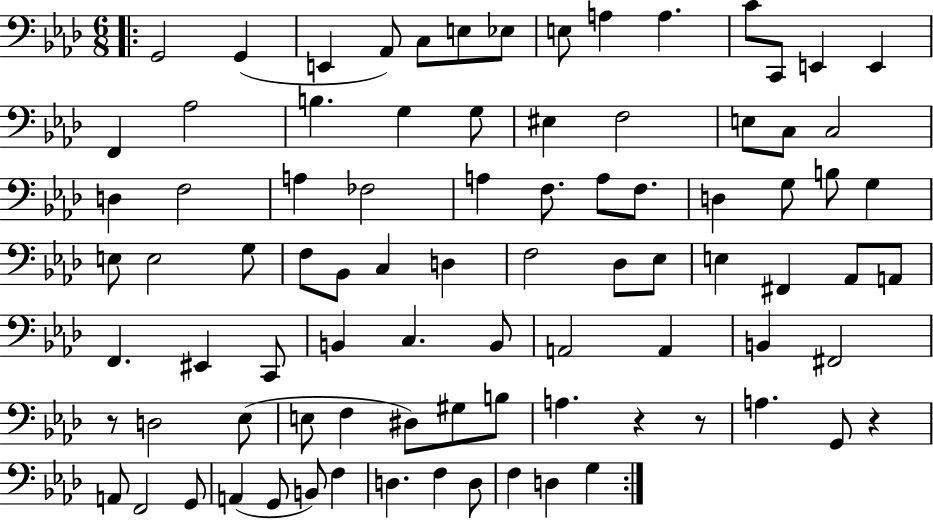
{
  \clef bass
  \numericTimeSignature
  \time 6/8
  \key aes \major
  \repeat volta 2 { \bar ".|:" g,2 g,4( | e,4 aes,8) c8 e8 ees8 | e8 a4 a4. | c'8 c,8 e,4 e,4 | \break f,4 aes2 | b4. g4 g8 | eis4 f2 | e8 c8 c2 | \break d4 f2 | a4 fes2 | a4 f8. a8 f8. | d4 g8 b8 g4 | \break e8 e2 g8 | f8 bes,8 c4 d4 | f2 des8 ees8 | e4 fis,4 aes,8 a,8 | \break f,4. eis,4 c,8 | b,4 c4. b,8 | a,2 a,4 | b,4 fis,2 | \break r8 d2 ees8( | e8 f4 dis8) gis8 b8 | a4. r4 r8 | a4. g,8 r4 | \break a,8 f,2 g,8 | a,4( g,8 b,8) f4 | d4. f4 d8 | f4 d4 g4 | \break }
}